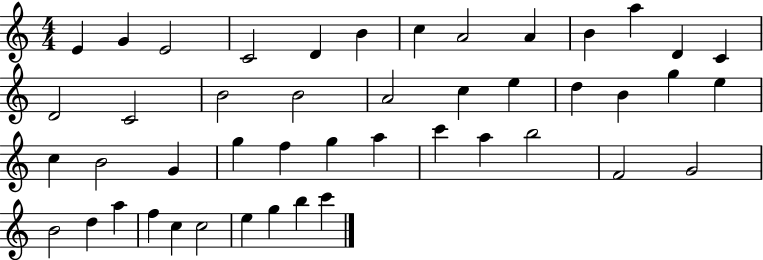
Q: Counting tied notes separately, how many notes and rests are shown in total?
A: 46